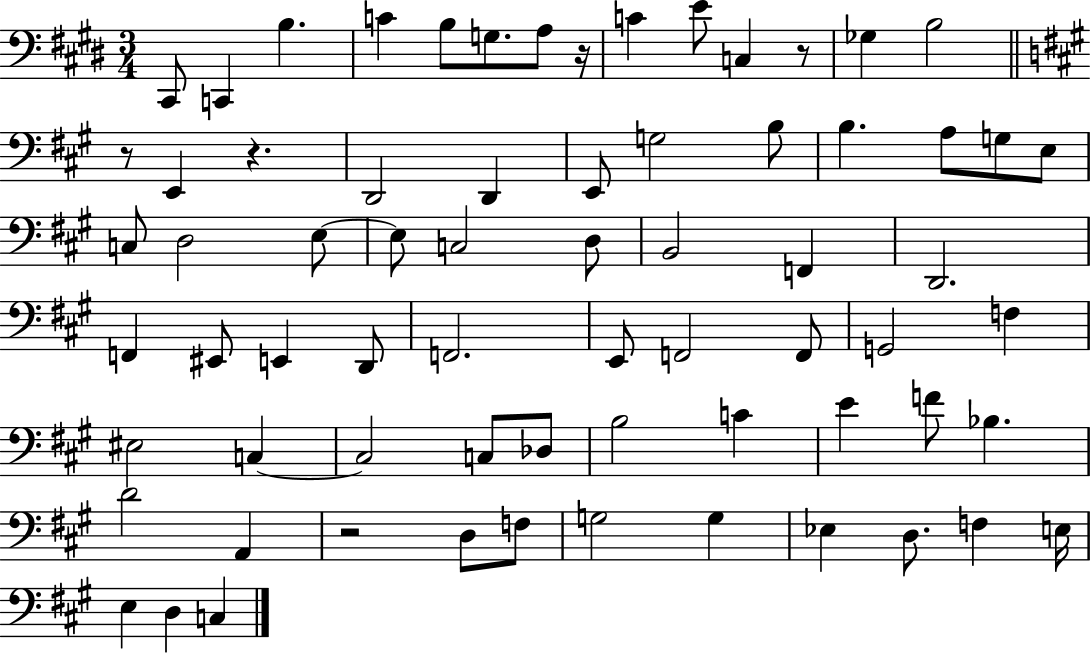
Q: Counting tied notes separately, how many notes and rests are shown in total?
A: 69